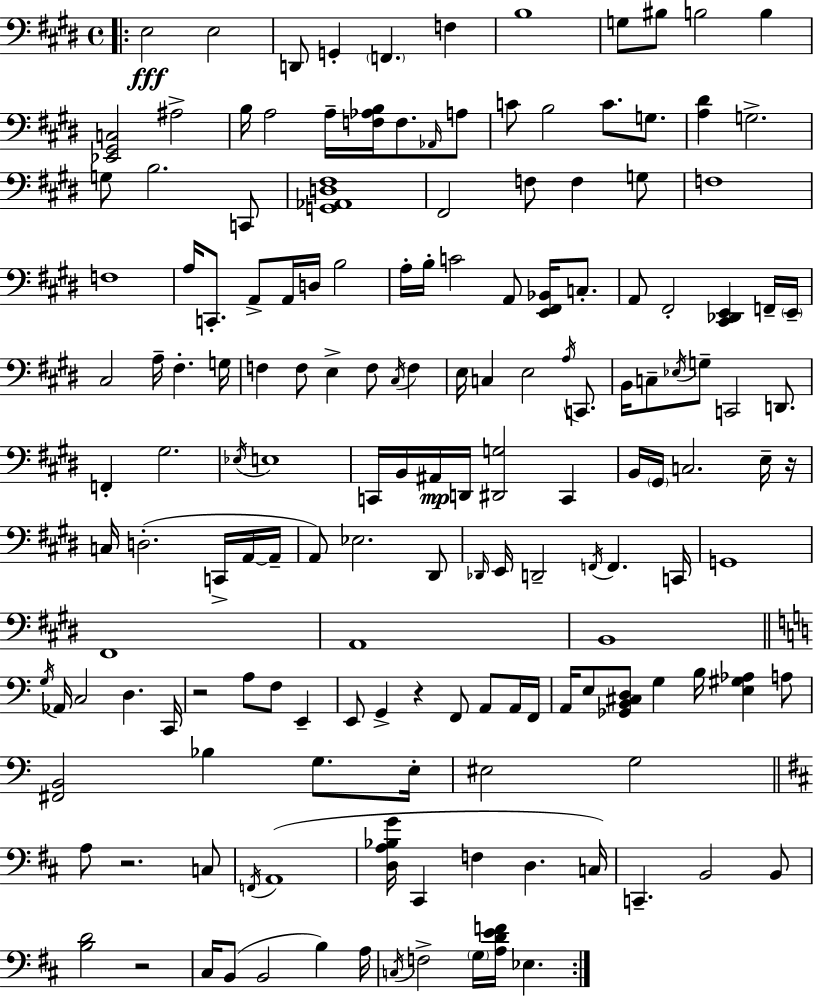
E3/h E3/h D2/e G2/q F2/q. F3/q B3/w G3/e B#3/e B3/h B3/q [Eb2,G#2,C3]/h A#3/h B3/s A3/h A3/s [F3,Ab3,B3]/s F3/e. {Ab2/s} A3/e C4/e B3/h C4/e. G3/e. [A3,D#4]/q G3/h. G3/e B3/h. C2/e [G2,Ab2,D3,F#3]/w F#2/h F3/e F3/q G3/e F3/w F3/w A3/s C2/e. A2/e A2/s D3/s B3/h A3/s B3/s C4/h A2/e [E2,F#2,Bb2]/s C3/e. A2/e F#2/h [C#2,Db2,E2]/q F2/s E2/s C#3/h A3/s F#3/q. G3/s F3/q F3/e E3/q F3/e {C#3/s} F3/q E3/s C3/q E3/h {A3/s} C2/e. B2/s C3/e {Eb3/s} G3/e C2/h D2/e. F2/q G#3/h. {Eb3/s} E3/w C2/s B2/s A#2/s D2/s [D#2,G3]/h C2/q B2/s G#2/s C3/h. E3/s R/s C3/s D3/h. C2/s A2/s A2/s A2/e Eb3/h. D#2/e {Db2/s} E2/s D2/h {F2/s} F2/q. C2/s G2/w F#2/w A2/w B2/w {G3/s} Ab2/s C3/h D3/q. C2/s R/h A3/e F3/e E2/q E2/e G2/q R/q F2/e A2/e A2/s F2/s A2/s E3/e [Gb2,B2,C#3,D3]/e G3/q B3/s [E3,G#3,Ab3]/q A3/e [F#2,B2]/h Bb3/q G3/e. E3/s E#3/h G3/h A3/e R/h. C3/e {F2/s} A2/w [D3,A3,Bb3,G4]/s C#2/q F3/q D3/q. C3/s C2/q. B2/h B2/e [B3,D4]/h R/h C#3/s B2/e B2/h B3/q A3/s {C3/s} F3/h G3/s [A3,D4,E4,F4]/s Eb3/q.